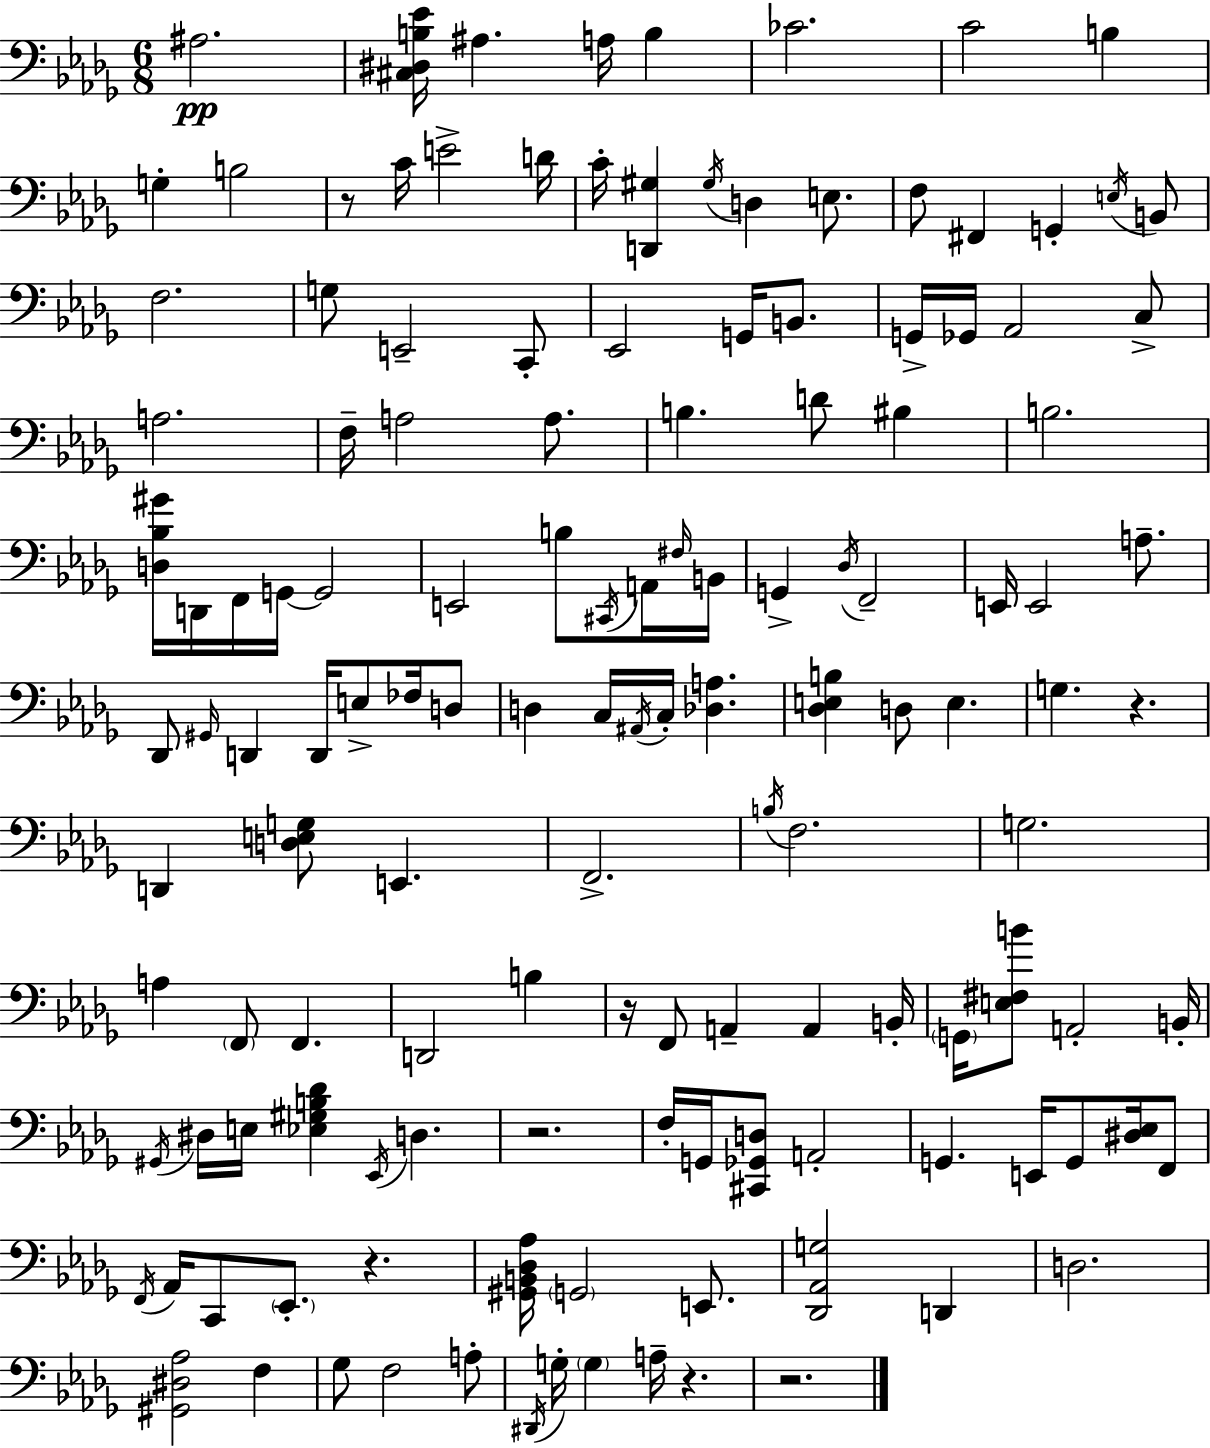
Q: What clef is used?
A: bass